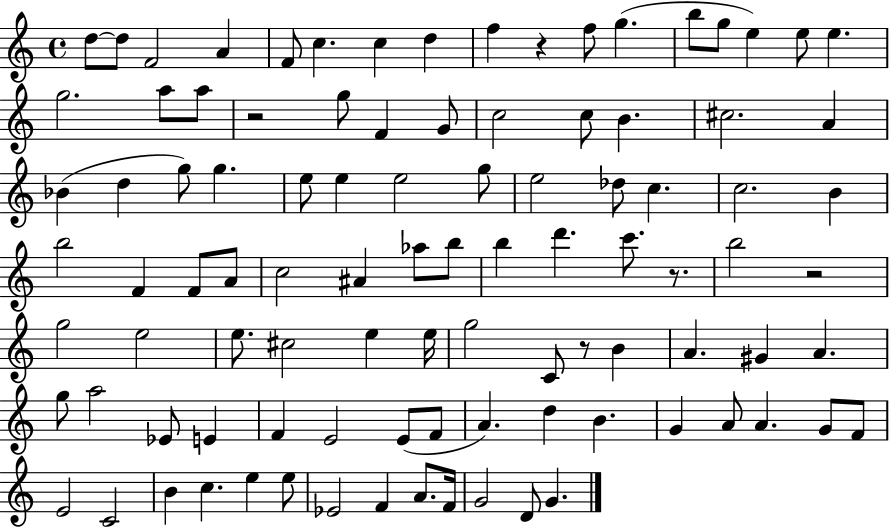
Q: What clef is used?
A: treble